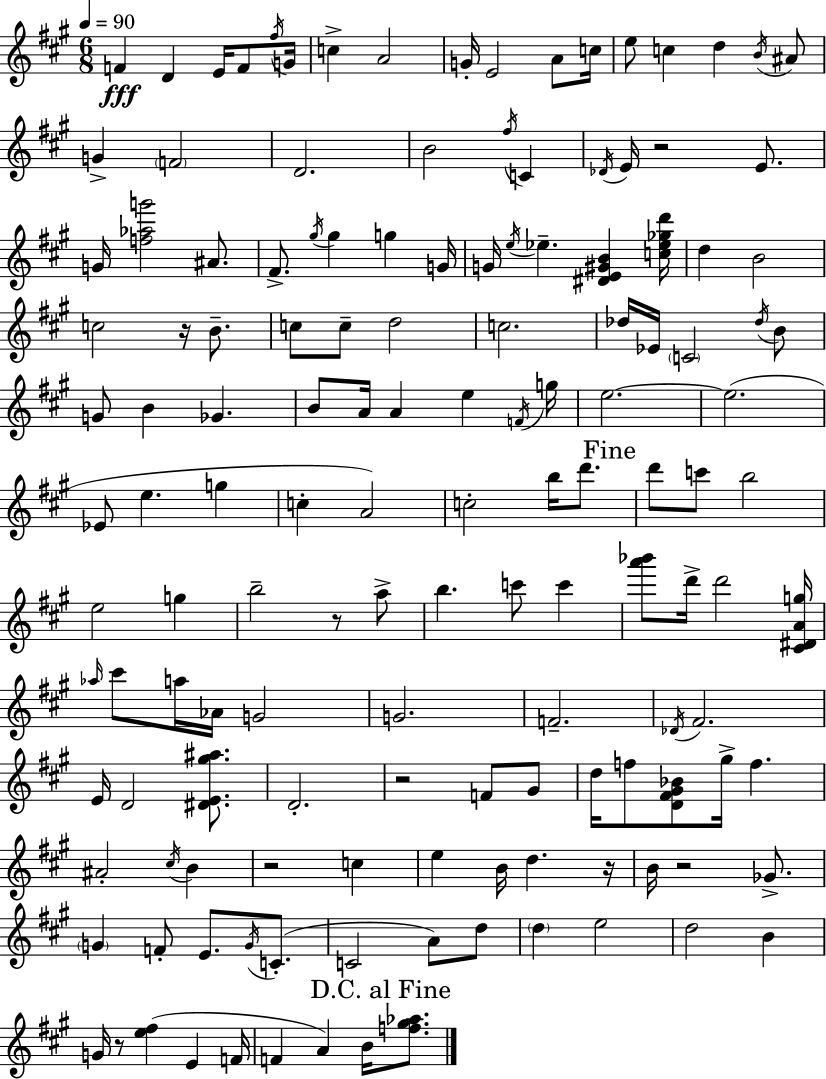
{
  \clef treble
  \numericTimeSignature
  \time 6/8
  \key a \major
  \tempo 4 = 90
  f'4\fff d'4 e'16 f'8 \acciaccatura { fis''16 } g'16 | c''4-> a'2 | g'16-. e'2 a'8 c''16 | e''8 c''4 d''4 \acciaccatura { b'16 } ais'8 | \break g'4-> \parenthesize f'2 | d'2. | b'2 \acciaccatura { fis''16 } c'4 | \acciaccatura { des'16 } e'16 r2 e'8. | \break g'16 <f'' aes'' g'''>2 ais'8. | fis'8.-> \acciaccatura { gis''16 } gis''4 g''4 g'16 | g'16 \acciaccatura { e''16 } ees''4.-- <dis' e' gis' b'>4 <c'' ees'' ges'' d'''>16 | d''4 b'2 | \break c''2 r16 b'8.-- | c''8 c''8-- d''2 | c''2. | des''16 ees'16 \parenthesize c'2 \acciaccatura { des''16 } b'8 | \break g'8 b'4 ges'4. | b'8 a'16 a'4 e''4 \acciaccatura { f'16 } g''16 | e''2.~ | e''2.( | \break ees'8 e''4. g''4 | c''4-. a'2) | c''2-. b''16 d'''8. | \once \override Score.RehearsalMark.break-visibility = #begin-of-line-invisible \once \override Score.RehearsalMark.self-alignment-X = #RIGHT \mark "Fine" d'''8 c'''8 b''2 | \break e''2 g''4 | b''2-- r8 a''8-> | b''4. c'''8 c'''4 | <a''' bes'''>8 d'''16-> d'''2 <cis' dis' a' g''>16 | \break \grace { aes''16 } cis'''8 a''16 aes'16 g'2 | g'2. | f'2.-- | \acciaccatura { des'16 } fis'2. | \break e'16 d'2 <dis' e' gis'' ais''>8. | d'2.-. | r2 f'8 gis'8 | d''16 f''8 <d' fis' gis' bes'>8 gis''16-> f''4. | \break ais'2-. \acciaccatura { cis''16 } b'4 | r2 c''4 | e''4 b'16 d''4. r16 | b'16 r2 ges'8.-> | \break \parenthesize g'4 f'8-. e'8. \acciaccatura { g'16 }( c'8.-. | c'2 a'8) d''8 | \parenthesize d''4 e''2 | d''2 b'4 | \break g'16 r8 <e'' fis''>4( e'4 f'16 | f'4 a'4) b'16 <f'' gis'' aes''>8. | \once \override Score.RehearsalMark.break-visibility = #begin-of-line-invisible \once \override Score.RehearsalMark.self-alignment-X = #RIGHT \mark "D.C. al Fine" \bar "|."
}